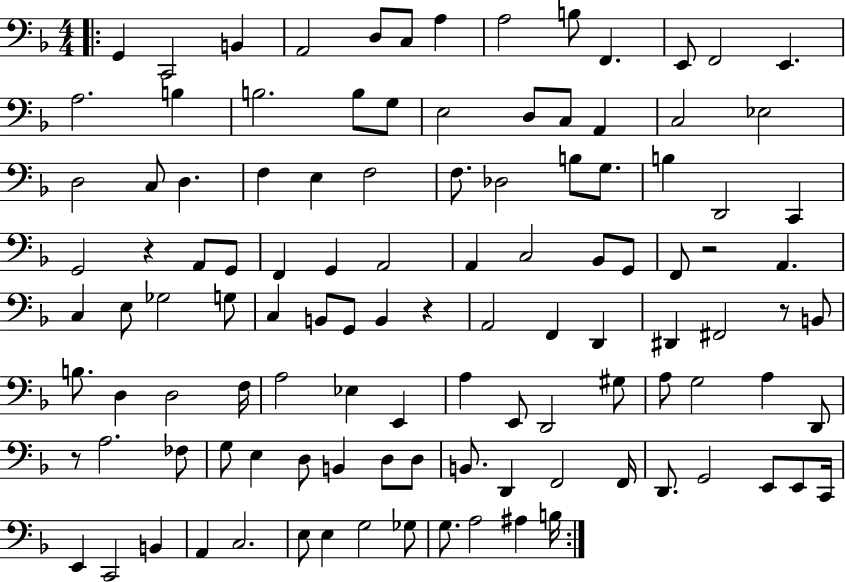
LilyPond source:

{
  \clef bass
  \numericTimeSignature
  \time 4/4
  \key f \major
  \repeat volta 2 { \bar ".|:" g,4 c,2 b,4 | a,2 d8 c8 a4 | a2 b8 f,4. | e,8 f,2 e,4. | \break a2. b4 | b2. b8 g8 | e2 d8 c8 a,4 | c2 ees2 | \break d2 c8 d4. | f4 e4 f2 | f8. des2 b8 g8. | b4 d,2 c,4 | \break g,2 r4 a,8 g,8 | f,4 g,4 a,2 | a,4 c2 bes,8 g,8 | f,8 r2 a,4. | \break c4 e8 ges2 g8 | c4 b,8 g,8 b,4 r4 | a,2 f,4 d,4 | dis,4 fis,2 r8 b,8 | \break b8. d4 d2 f16 | a2 ees4 e,4 | a4 e,8 d,2 gis8 | a8 g2 a4 d,8 | \break r8 a2. fes8 | g8 e4 d8 b,4 d8 d8 | b,8. d,4 f,2 f,16 | d,8. g,2 e,8 e,8 c,16 | \break e,4 c,2 b,4 | a,4 c2. | e8 e4 g2 ges8 | g8. a2 ais4 b16 | \break }
}